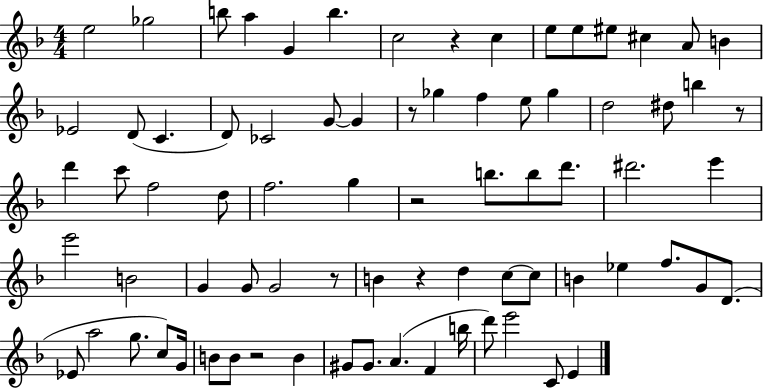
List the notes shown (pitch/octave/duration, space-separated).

E5/h Gb5/h B5/e A5/q G4/q B5/q. C5/h R/q C5/q E5/e E5/e E#5/e C#5/q A4/e B4/q Eb4/h D4/e C4/q. D4/e Cb4/h G4/e G4/q R/e Gb5/q F5/q E5/e Gb5/q D5/h D#5/e B5/q R/e D6/q C6/e F5/h D5/e F5/h. G5/q R/h B5/e. B5/e D6/e. D#6/h. E6/q E6/h B4/h G4/q G4/e G4/h R/e B4/q R/q D5/q C5/e C5/e B4/q Eb5/q F5/e. G4/e D4/e. Eb4/e A5/h G5/e. C5/e G4/s B4/e B4/e R/h B4/q G#4/e G#4/e. A4/q. F4/q B5/s D6/e E6/h C4/e E4/q